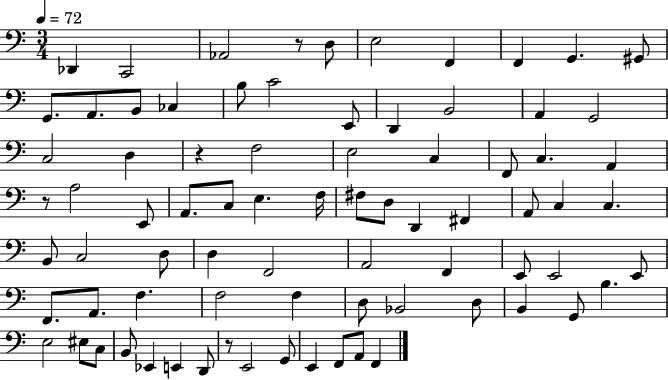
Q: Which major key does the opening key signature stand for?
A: C major